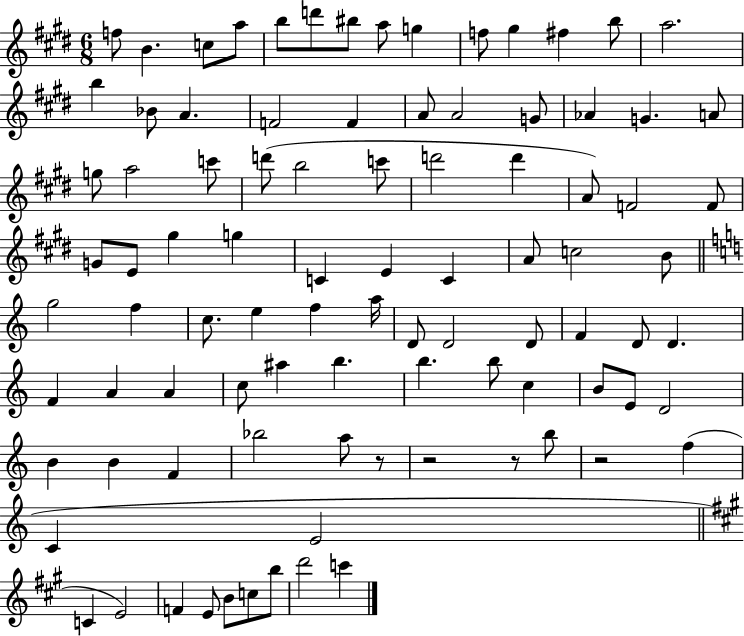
F5/e B4/q. C5/e A5/e B5/e D6/e B#5/e A5/e G5/q F5/e G#5/q F#5/q B5/e A5/h. B5/q Bb4/e A4/q. F4/h F4/q A4/e A4/h G4/e Ab4/q G4/q. A4/e G5/e A5/h C6/e D6/e B5/h C6/e D6/h D6/q A4/e F4/h F4/e G4/e E4/e G#5/q G5/q C4/q E4/q C4/q A4/e C5/h B4/e G5/h F5/q C5/e. E5/q F5/q A5/s D4/e D4/h D4/e F4/q D4/e D4/q. F4/q A4/q A4/q C5/e A#5/q B5/q. B5/q. B5/e C5/q B4/e E4/e D4/h B4/q B4/q F4/q Bb5/h A5/e R/e R/h R/e B5/e R/h F5/q C4/q E4/h C4/q E4/h F4/q E4/e B4/e C5/e B5/e D6/h C6/q